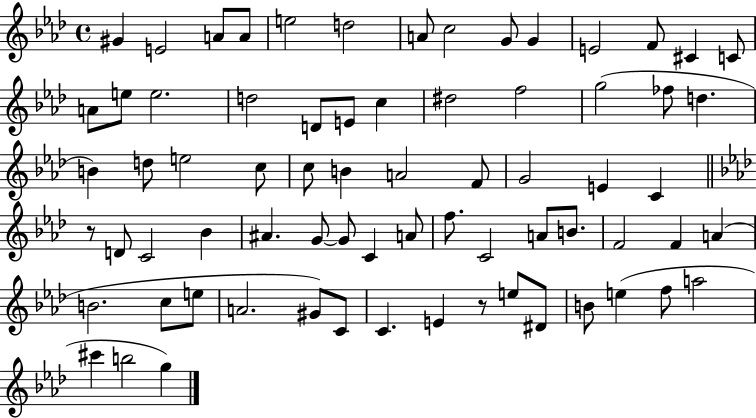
X:1
T:
M:C
L:1/8
K:Ab
^G2 =E4 =A =A | =e4 =d4 | =A c4 G G2 | =E4 F ^C2 =C |
=A =e =e6 | =d4 =D =E c2 | ^d4 f4 | (g4 _f =d3 |
=B2) =d =e4 c | c =B2 =A4 F | G4 =E2 C2 ||
K:Ab
z =D C4 B2 | ^A3 G- G C2 =A | f3/2 C4 =A =B3/2 | F4 F2 (=A2 |
=B6 c =e | =A6 ^G) C | C3 =E2 z =e ^D | =B (=e2 f =a4 |
^c'2 =b4 g2) |]